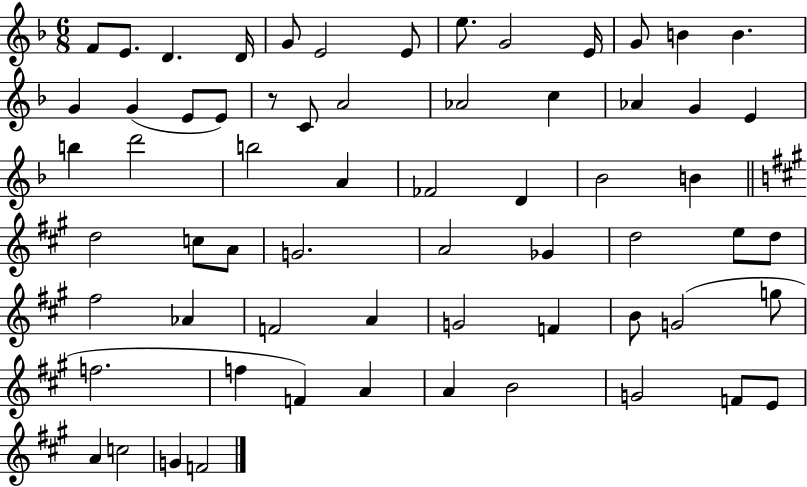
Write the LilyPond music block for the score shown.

{
  \clef treble
  \numericTimeSignature
  \time 6/8
  \key f \major
  f'8 e'8. d'4. d'16 | g'8 e'2 e'8 | e''8. g'2 e'16 | g'8 b'4 b'4. | \break g'4 g'4( e'8 e'8) | r8 c'8 a'2 | aes'2 c''4 | aes'4 g'4 e'4 | \break b''4 d'''2 | b''2 a'4 | fes'2 d'4 | bes'2 b'4 | \break \bar "||" \break \key a \major d''2 c''8 a'8 | g'2. | a'2 ges'4 | d''2 e''8 d''8 | \break fis''2 aes'4 | f'2 a'4 | g'2 f'4 | b'8 g'2( g''8 | \break f''2. | f''4 f'4) a'4 | a'4 b'2 | g'2 f'8 e'8 | \break a'4 c''2 | g'4 f'2 | \bar "|."
}